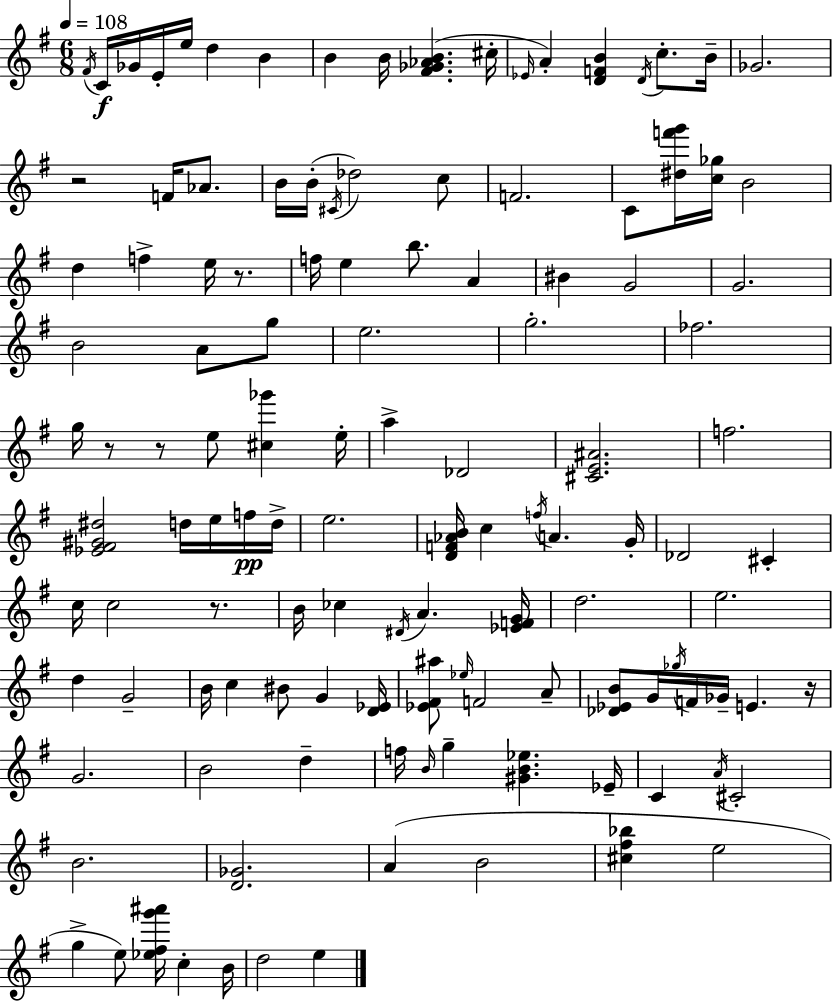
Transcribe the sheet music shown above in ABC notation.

X:1
T:
M:6/8
L:1/8
Q:1/4=108
K:Em
{/F/2} !f!C/2 _G/2 .E/2 e/2 d2 B2 | B2 B/2 ([F_G_AB]3 .^c/2 | {_E/2} .A2) [D=FB]2 {/D/2} .c3/2 !tenuto!B/2 | _G6 |
z4 =F/2 _A3/2 | B/2 (.B/2 {/^C/2} _d4) =c | =F6 | C [^d=f'g']/2 [c_g]/2 B4 |
d2 !accent!=f2 e/2 z3/2 | =f/2 e2 b3/2 A2 | ^B2 G4 | G6 |
B4 A g | e6 | .g6 | _f6 |
g/2 z z e [^c_g']2 .e/2 | !accent!a2 _D4 | [^CE^A]6 | =f6 |
[_EF^G^d]4 =d/2 =e/2 !pp!=f/2 !accent!=d/2 | e6 | [D=F_AB]/2 c2 {/=f/2} =A3 .G/2 | _D4 .^C2 |
c/2 c4 z3/2 | B/2 _c2 {/^D/2} A3 [_E=FG]/2 | d6 | e6 |
d2 !tenuto!G4 | B/2 c2 ^B G2 [D_E]/2 | [_EF^a] {_e/2} =F4 !tenuto!=A | [_D_EB] G/2 {/_g/2} =F/2 !tenuto!_G/2 =E3 z/2 |
G6 | B4 !tenuto!d2 | =f/2 {B/2} !tenuto!g2 [^GB_e]3 !tenuto!_E/2 | C2 {/A/2} .^C4 |
B6 | [D_G]6 | (A2 B4 | [^cf_b]2 e4 |
!accent!g2 e) [_efg'^a']/2 .c2 B/2 | d4 e2 |]